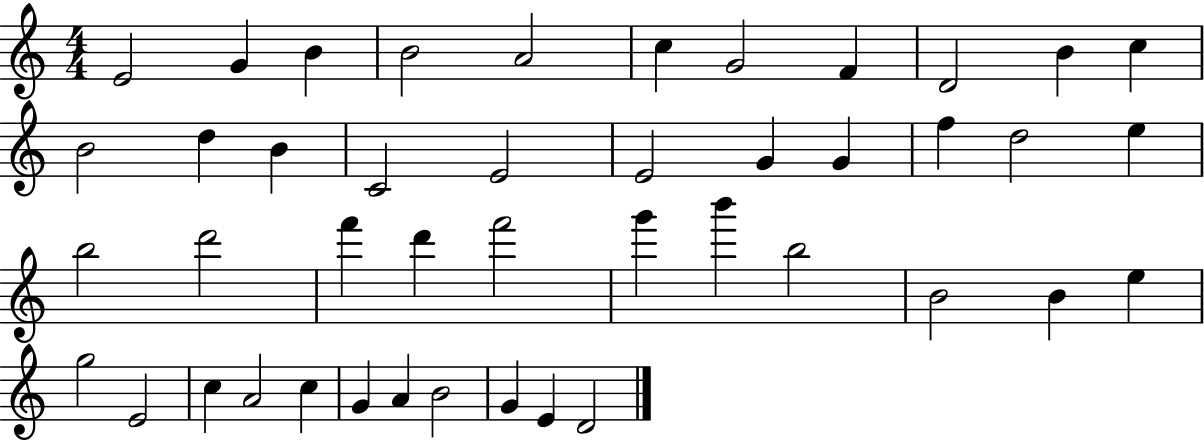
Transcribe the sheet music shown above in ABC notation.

X:1
T:
M:4/4
L:1/8
K:C
E4 G2 B2 | B4 A4 | c2 G4 F2 | D4 B2 c2 |
B4 d2 B2 | C4 E4 | E4 G2 G2 | f2 d4 e2 |
b4 d'4 | f'2 d'2 f'4 | g'2 b'2 b4 | B4 B2 e2 |
g4 E4 | c2 A4 c2 | G2 A2 B4 | G2 E2 D4 |]